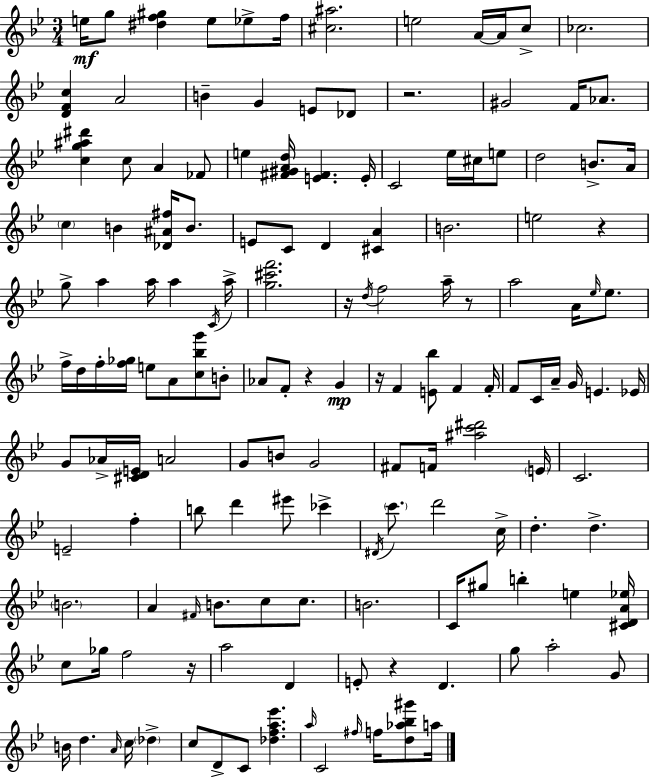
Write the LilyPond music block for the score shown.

{
  \clef treble
  \numericTimeSignature
  \time 3/4
  \key bes \major
  e''16\mf g''8 <dis'' f'' gis''>4 e''8 ees''8-> f''16 | <cis'' ais''>2. | e''2 a'16~ a'16 c''8-> | ces''2. | \break <d' f' c''>4 a'2 | b'4-- g'4 e'8 des'8 | r2. | gis'2 f'16 aes'8. | \break <c'' g'' ais'' dis'''>4 c''8 a'4 fes'8 | e''4 <fis' gis' a' d''>16 <e' fis'>4. e'16-. | c'2 ees''16 cis''16 e''8 | d''2 b'8.-> a'16 | \break \parenthesize c''4 b'4 <des' ais' fis''>16 b'8. | e'8 c'8 d'4 <cis' a'>4 | b'2. | e''2 r4 | \break g''8-> a''4 a''16 a''4 \acciaccatura { c'16 } a''16-> | <g'' cis''' f'''>2. | r16 \acciaccatura { d''16 } f''2 a''16-- r8 | a''2 a'16 \grace { ees''16 } ees''8. | \break f''16-> d''16 f''16-. <f'' ges''>16 e''8 a'8 <c'' bes'' g'''>8 b'8-. | aes'8 f'8-. r4 g'4\mp | r16 f'4 <e' bes''>8 f'4 f'16-. | f'8 c'16 a'16-- g'16 e'4. ees'16 | \break g'8 aes'16-> <cis' d' e'>16 a'2 | g'8 b'8 g'2 | fis'8 f'16 <ais'' c''' dis'''>2 \parenthesize e'16 | c'2. | \break e'2-- f''4-. | b''8 d'''4 eis'''8 ces'''4-> | \acciaccatura { dis'16 } \parenthesize c'''8. d'''2 c''16-> | d''4.-. d''4.-> | \break \parenthesize b'2. | a'4 \grace { fis'16 } b'8. c''8 c''8. | b'2. | c'16 gis''8 b''4-. e''4 <cis' d' a' ees''>16 | \break c''8 ges''16 f''2 r16 | a''2 d'4 | e'8-. r4 d'4. | g''8 a''2-. g'8 | \break b'16 d''4. \grace { a'16 } c''16 \parenthesize des''4-> | c''8 d'8-> c'8 <des'' f'' a'' ees'''>4. | \grace { a''16 } c'2 \grace { fis''16 } f''16 <d'' aes'' bes'' gis'''>8 a''16 | \bar "|."
}